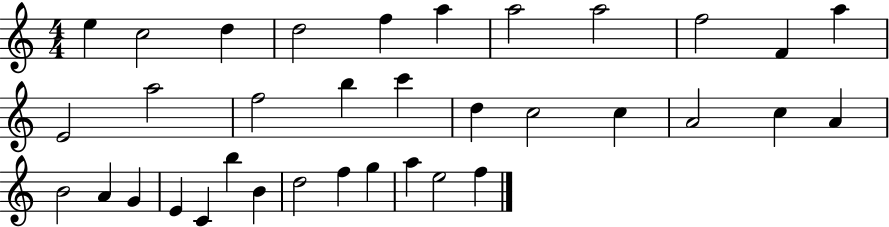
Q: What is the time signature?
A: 4/4